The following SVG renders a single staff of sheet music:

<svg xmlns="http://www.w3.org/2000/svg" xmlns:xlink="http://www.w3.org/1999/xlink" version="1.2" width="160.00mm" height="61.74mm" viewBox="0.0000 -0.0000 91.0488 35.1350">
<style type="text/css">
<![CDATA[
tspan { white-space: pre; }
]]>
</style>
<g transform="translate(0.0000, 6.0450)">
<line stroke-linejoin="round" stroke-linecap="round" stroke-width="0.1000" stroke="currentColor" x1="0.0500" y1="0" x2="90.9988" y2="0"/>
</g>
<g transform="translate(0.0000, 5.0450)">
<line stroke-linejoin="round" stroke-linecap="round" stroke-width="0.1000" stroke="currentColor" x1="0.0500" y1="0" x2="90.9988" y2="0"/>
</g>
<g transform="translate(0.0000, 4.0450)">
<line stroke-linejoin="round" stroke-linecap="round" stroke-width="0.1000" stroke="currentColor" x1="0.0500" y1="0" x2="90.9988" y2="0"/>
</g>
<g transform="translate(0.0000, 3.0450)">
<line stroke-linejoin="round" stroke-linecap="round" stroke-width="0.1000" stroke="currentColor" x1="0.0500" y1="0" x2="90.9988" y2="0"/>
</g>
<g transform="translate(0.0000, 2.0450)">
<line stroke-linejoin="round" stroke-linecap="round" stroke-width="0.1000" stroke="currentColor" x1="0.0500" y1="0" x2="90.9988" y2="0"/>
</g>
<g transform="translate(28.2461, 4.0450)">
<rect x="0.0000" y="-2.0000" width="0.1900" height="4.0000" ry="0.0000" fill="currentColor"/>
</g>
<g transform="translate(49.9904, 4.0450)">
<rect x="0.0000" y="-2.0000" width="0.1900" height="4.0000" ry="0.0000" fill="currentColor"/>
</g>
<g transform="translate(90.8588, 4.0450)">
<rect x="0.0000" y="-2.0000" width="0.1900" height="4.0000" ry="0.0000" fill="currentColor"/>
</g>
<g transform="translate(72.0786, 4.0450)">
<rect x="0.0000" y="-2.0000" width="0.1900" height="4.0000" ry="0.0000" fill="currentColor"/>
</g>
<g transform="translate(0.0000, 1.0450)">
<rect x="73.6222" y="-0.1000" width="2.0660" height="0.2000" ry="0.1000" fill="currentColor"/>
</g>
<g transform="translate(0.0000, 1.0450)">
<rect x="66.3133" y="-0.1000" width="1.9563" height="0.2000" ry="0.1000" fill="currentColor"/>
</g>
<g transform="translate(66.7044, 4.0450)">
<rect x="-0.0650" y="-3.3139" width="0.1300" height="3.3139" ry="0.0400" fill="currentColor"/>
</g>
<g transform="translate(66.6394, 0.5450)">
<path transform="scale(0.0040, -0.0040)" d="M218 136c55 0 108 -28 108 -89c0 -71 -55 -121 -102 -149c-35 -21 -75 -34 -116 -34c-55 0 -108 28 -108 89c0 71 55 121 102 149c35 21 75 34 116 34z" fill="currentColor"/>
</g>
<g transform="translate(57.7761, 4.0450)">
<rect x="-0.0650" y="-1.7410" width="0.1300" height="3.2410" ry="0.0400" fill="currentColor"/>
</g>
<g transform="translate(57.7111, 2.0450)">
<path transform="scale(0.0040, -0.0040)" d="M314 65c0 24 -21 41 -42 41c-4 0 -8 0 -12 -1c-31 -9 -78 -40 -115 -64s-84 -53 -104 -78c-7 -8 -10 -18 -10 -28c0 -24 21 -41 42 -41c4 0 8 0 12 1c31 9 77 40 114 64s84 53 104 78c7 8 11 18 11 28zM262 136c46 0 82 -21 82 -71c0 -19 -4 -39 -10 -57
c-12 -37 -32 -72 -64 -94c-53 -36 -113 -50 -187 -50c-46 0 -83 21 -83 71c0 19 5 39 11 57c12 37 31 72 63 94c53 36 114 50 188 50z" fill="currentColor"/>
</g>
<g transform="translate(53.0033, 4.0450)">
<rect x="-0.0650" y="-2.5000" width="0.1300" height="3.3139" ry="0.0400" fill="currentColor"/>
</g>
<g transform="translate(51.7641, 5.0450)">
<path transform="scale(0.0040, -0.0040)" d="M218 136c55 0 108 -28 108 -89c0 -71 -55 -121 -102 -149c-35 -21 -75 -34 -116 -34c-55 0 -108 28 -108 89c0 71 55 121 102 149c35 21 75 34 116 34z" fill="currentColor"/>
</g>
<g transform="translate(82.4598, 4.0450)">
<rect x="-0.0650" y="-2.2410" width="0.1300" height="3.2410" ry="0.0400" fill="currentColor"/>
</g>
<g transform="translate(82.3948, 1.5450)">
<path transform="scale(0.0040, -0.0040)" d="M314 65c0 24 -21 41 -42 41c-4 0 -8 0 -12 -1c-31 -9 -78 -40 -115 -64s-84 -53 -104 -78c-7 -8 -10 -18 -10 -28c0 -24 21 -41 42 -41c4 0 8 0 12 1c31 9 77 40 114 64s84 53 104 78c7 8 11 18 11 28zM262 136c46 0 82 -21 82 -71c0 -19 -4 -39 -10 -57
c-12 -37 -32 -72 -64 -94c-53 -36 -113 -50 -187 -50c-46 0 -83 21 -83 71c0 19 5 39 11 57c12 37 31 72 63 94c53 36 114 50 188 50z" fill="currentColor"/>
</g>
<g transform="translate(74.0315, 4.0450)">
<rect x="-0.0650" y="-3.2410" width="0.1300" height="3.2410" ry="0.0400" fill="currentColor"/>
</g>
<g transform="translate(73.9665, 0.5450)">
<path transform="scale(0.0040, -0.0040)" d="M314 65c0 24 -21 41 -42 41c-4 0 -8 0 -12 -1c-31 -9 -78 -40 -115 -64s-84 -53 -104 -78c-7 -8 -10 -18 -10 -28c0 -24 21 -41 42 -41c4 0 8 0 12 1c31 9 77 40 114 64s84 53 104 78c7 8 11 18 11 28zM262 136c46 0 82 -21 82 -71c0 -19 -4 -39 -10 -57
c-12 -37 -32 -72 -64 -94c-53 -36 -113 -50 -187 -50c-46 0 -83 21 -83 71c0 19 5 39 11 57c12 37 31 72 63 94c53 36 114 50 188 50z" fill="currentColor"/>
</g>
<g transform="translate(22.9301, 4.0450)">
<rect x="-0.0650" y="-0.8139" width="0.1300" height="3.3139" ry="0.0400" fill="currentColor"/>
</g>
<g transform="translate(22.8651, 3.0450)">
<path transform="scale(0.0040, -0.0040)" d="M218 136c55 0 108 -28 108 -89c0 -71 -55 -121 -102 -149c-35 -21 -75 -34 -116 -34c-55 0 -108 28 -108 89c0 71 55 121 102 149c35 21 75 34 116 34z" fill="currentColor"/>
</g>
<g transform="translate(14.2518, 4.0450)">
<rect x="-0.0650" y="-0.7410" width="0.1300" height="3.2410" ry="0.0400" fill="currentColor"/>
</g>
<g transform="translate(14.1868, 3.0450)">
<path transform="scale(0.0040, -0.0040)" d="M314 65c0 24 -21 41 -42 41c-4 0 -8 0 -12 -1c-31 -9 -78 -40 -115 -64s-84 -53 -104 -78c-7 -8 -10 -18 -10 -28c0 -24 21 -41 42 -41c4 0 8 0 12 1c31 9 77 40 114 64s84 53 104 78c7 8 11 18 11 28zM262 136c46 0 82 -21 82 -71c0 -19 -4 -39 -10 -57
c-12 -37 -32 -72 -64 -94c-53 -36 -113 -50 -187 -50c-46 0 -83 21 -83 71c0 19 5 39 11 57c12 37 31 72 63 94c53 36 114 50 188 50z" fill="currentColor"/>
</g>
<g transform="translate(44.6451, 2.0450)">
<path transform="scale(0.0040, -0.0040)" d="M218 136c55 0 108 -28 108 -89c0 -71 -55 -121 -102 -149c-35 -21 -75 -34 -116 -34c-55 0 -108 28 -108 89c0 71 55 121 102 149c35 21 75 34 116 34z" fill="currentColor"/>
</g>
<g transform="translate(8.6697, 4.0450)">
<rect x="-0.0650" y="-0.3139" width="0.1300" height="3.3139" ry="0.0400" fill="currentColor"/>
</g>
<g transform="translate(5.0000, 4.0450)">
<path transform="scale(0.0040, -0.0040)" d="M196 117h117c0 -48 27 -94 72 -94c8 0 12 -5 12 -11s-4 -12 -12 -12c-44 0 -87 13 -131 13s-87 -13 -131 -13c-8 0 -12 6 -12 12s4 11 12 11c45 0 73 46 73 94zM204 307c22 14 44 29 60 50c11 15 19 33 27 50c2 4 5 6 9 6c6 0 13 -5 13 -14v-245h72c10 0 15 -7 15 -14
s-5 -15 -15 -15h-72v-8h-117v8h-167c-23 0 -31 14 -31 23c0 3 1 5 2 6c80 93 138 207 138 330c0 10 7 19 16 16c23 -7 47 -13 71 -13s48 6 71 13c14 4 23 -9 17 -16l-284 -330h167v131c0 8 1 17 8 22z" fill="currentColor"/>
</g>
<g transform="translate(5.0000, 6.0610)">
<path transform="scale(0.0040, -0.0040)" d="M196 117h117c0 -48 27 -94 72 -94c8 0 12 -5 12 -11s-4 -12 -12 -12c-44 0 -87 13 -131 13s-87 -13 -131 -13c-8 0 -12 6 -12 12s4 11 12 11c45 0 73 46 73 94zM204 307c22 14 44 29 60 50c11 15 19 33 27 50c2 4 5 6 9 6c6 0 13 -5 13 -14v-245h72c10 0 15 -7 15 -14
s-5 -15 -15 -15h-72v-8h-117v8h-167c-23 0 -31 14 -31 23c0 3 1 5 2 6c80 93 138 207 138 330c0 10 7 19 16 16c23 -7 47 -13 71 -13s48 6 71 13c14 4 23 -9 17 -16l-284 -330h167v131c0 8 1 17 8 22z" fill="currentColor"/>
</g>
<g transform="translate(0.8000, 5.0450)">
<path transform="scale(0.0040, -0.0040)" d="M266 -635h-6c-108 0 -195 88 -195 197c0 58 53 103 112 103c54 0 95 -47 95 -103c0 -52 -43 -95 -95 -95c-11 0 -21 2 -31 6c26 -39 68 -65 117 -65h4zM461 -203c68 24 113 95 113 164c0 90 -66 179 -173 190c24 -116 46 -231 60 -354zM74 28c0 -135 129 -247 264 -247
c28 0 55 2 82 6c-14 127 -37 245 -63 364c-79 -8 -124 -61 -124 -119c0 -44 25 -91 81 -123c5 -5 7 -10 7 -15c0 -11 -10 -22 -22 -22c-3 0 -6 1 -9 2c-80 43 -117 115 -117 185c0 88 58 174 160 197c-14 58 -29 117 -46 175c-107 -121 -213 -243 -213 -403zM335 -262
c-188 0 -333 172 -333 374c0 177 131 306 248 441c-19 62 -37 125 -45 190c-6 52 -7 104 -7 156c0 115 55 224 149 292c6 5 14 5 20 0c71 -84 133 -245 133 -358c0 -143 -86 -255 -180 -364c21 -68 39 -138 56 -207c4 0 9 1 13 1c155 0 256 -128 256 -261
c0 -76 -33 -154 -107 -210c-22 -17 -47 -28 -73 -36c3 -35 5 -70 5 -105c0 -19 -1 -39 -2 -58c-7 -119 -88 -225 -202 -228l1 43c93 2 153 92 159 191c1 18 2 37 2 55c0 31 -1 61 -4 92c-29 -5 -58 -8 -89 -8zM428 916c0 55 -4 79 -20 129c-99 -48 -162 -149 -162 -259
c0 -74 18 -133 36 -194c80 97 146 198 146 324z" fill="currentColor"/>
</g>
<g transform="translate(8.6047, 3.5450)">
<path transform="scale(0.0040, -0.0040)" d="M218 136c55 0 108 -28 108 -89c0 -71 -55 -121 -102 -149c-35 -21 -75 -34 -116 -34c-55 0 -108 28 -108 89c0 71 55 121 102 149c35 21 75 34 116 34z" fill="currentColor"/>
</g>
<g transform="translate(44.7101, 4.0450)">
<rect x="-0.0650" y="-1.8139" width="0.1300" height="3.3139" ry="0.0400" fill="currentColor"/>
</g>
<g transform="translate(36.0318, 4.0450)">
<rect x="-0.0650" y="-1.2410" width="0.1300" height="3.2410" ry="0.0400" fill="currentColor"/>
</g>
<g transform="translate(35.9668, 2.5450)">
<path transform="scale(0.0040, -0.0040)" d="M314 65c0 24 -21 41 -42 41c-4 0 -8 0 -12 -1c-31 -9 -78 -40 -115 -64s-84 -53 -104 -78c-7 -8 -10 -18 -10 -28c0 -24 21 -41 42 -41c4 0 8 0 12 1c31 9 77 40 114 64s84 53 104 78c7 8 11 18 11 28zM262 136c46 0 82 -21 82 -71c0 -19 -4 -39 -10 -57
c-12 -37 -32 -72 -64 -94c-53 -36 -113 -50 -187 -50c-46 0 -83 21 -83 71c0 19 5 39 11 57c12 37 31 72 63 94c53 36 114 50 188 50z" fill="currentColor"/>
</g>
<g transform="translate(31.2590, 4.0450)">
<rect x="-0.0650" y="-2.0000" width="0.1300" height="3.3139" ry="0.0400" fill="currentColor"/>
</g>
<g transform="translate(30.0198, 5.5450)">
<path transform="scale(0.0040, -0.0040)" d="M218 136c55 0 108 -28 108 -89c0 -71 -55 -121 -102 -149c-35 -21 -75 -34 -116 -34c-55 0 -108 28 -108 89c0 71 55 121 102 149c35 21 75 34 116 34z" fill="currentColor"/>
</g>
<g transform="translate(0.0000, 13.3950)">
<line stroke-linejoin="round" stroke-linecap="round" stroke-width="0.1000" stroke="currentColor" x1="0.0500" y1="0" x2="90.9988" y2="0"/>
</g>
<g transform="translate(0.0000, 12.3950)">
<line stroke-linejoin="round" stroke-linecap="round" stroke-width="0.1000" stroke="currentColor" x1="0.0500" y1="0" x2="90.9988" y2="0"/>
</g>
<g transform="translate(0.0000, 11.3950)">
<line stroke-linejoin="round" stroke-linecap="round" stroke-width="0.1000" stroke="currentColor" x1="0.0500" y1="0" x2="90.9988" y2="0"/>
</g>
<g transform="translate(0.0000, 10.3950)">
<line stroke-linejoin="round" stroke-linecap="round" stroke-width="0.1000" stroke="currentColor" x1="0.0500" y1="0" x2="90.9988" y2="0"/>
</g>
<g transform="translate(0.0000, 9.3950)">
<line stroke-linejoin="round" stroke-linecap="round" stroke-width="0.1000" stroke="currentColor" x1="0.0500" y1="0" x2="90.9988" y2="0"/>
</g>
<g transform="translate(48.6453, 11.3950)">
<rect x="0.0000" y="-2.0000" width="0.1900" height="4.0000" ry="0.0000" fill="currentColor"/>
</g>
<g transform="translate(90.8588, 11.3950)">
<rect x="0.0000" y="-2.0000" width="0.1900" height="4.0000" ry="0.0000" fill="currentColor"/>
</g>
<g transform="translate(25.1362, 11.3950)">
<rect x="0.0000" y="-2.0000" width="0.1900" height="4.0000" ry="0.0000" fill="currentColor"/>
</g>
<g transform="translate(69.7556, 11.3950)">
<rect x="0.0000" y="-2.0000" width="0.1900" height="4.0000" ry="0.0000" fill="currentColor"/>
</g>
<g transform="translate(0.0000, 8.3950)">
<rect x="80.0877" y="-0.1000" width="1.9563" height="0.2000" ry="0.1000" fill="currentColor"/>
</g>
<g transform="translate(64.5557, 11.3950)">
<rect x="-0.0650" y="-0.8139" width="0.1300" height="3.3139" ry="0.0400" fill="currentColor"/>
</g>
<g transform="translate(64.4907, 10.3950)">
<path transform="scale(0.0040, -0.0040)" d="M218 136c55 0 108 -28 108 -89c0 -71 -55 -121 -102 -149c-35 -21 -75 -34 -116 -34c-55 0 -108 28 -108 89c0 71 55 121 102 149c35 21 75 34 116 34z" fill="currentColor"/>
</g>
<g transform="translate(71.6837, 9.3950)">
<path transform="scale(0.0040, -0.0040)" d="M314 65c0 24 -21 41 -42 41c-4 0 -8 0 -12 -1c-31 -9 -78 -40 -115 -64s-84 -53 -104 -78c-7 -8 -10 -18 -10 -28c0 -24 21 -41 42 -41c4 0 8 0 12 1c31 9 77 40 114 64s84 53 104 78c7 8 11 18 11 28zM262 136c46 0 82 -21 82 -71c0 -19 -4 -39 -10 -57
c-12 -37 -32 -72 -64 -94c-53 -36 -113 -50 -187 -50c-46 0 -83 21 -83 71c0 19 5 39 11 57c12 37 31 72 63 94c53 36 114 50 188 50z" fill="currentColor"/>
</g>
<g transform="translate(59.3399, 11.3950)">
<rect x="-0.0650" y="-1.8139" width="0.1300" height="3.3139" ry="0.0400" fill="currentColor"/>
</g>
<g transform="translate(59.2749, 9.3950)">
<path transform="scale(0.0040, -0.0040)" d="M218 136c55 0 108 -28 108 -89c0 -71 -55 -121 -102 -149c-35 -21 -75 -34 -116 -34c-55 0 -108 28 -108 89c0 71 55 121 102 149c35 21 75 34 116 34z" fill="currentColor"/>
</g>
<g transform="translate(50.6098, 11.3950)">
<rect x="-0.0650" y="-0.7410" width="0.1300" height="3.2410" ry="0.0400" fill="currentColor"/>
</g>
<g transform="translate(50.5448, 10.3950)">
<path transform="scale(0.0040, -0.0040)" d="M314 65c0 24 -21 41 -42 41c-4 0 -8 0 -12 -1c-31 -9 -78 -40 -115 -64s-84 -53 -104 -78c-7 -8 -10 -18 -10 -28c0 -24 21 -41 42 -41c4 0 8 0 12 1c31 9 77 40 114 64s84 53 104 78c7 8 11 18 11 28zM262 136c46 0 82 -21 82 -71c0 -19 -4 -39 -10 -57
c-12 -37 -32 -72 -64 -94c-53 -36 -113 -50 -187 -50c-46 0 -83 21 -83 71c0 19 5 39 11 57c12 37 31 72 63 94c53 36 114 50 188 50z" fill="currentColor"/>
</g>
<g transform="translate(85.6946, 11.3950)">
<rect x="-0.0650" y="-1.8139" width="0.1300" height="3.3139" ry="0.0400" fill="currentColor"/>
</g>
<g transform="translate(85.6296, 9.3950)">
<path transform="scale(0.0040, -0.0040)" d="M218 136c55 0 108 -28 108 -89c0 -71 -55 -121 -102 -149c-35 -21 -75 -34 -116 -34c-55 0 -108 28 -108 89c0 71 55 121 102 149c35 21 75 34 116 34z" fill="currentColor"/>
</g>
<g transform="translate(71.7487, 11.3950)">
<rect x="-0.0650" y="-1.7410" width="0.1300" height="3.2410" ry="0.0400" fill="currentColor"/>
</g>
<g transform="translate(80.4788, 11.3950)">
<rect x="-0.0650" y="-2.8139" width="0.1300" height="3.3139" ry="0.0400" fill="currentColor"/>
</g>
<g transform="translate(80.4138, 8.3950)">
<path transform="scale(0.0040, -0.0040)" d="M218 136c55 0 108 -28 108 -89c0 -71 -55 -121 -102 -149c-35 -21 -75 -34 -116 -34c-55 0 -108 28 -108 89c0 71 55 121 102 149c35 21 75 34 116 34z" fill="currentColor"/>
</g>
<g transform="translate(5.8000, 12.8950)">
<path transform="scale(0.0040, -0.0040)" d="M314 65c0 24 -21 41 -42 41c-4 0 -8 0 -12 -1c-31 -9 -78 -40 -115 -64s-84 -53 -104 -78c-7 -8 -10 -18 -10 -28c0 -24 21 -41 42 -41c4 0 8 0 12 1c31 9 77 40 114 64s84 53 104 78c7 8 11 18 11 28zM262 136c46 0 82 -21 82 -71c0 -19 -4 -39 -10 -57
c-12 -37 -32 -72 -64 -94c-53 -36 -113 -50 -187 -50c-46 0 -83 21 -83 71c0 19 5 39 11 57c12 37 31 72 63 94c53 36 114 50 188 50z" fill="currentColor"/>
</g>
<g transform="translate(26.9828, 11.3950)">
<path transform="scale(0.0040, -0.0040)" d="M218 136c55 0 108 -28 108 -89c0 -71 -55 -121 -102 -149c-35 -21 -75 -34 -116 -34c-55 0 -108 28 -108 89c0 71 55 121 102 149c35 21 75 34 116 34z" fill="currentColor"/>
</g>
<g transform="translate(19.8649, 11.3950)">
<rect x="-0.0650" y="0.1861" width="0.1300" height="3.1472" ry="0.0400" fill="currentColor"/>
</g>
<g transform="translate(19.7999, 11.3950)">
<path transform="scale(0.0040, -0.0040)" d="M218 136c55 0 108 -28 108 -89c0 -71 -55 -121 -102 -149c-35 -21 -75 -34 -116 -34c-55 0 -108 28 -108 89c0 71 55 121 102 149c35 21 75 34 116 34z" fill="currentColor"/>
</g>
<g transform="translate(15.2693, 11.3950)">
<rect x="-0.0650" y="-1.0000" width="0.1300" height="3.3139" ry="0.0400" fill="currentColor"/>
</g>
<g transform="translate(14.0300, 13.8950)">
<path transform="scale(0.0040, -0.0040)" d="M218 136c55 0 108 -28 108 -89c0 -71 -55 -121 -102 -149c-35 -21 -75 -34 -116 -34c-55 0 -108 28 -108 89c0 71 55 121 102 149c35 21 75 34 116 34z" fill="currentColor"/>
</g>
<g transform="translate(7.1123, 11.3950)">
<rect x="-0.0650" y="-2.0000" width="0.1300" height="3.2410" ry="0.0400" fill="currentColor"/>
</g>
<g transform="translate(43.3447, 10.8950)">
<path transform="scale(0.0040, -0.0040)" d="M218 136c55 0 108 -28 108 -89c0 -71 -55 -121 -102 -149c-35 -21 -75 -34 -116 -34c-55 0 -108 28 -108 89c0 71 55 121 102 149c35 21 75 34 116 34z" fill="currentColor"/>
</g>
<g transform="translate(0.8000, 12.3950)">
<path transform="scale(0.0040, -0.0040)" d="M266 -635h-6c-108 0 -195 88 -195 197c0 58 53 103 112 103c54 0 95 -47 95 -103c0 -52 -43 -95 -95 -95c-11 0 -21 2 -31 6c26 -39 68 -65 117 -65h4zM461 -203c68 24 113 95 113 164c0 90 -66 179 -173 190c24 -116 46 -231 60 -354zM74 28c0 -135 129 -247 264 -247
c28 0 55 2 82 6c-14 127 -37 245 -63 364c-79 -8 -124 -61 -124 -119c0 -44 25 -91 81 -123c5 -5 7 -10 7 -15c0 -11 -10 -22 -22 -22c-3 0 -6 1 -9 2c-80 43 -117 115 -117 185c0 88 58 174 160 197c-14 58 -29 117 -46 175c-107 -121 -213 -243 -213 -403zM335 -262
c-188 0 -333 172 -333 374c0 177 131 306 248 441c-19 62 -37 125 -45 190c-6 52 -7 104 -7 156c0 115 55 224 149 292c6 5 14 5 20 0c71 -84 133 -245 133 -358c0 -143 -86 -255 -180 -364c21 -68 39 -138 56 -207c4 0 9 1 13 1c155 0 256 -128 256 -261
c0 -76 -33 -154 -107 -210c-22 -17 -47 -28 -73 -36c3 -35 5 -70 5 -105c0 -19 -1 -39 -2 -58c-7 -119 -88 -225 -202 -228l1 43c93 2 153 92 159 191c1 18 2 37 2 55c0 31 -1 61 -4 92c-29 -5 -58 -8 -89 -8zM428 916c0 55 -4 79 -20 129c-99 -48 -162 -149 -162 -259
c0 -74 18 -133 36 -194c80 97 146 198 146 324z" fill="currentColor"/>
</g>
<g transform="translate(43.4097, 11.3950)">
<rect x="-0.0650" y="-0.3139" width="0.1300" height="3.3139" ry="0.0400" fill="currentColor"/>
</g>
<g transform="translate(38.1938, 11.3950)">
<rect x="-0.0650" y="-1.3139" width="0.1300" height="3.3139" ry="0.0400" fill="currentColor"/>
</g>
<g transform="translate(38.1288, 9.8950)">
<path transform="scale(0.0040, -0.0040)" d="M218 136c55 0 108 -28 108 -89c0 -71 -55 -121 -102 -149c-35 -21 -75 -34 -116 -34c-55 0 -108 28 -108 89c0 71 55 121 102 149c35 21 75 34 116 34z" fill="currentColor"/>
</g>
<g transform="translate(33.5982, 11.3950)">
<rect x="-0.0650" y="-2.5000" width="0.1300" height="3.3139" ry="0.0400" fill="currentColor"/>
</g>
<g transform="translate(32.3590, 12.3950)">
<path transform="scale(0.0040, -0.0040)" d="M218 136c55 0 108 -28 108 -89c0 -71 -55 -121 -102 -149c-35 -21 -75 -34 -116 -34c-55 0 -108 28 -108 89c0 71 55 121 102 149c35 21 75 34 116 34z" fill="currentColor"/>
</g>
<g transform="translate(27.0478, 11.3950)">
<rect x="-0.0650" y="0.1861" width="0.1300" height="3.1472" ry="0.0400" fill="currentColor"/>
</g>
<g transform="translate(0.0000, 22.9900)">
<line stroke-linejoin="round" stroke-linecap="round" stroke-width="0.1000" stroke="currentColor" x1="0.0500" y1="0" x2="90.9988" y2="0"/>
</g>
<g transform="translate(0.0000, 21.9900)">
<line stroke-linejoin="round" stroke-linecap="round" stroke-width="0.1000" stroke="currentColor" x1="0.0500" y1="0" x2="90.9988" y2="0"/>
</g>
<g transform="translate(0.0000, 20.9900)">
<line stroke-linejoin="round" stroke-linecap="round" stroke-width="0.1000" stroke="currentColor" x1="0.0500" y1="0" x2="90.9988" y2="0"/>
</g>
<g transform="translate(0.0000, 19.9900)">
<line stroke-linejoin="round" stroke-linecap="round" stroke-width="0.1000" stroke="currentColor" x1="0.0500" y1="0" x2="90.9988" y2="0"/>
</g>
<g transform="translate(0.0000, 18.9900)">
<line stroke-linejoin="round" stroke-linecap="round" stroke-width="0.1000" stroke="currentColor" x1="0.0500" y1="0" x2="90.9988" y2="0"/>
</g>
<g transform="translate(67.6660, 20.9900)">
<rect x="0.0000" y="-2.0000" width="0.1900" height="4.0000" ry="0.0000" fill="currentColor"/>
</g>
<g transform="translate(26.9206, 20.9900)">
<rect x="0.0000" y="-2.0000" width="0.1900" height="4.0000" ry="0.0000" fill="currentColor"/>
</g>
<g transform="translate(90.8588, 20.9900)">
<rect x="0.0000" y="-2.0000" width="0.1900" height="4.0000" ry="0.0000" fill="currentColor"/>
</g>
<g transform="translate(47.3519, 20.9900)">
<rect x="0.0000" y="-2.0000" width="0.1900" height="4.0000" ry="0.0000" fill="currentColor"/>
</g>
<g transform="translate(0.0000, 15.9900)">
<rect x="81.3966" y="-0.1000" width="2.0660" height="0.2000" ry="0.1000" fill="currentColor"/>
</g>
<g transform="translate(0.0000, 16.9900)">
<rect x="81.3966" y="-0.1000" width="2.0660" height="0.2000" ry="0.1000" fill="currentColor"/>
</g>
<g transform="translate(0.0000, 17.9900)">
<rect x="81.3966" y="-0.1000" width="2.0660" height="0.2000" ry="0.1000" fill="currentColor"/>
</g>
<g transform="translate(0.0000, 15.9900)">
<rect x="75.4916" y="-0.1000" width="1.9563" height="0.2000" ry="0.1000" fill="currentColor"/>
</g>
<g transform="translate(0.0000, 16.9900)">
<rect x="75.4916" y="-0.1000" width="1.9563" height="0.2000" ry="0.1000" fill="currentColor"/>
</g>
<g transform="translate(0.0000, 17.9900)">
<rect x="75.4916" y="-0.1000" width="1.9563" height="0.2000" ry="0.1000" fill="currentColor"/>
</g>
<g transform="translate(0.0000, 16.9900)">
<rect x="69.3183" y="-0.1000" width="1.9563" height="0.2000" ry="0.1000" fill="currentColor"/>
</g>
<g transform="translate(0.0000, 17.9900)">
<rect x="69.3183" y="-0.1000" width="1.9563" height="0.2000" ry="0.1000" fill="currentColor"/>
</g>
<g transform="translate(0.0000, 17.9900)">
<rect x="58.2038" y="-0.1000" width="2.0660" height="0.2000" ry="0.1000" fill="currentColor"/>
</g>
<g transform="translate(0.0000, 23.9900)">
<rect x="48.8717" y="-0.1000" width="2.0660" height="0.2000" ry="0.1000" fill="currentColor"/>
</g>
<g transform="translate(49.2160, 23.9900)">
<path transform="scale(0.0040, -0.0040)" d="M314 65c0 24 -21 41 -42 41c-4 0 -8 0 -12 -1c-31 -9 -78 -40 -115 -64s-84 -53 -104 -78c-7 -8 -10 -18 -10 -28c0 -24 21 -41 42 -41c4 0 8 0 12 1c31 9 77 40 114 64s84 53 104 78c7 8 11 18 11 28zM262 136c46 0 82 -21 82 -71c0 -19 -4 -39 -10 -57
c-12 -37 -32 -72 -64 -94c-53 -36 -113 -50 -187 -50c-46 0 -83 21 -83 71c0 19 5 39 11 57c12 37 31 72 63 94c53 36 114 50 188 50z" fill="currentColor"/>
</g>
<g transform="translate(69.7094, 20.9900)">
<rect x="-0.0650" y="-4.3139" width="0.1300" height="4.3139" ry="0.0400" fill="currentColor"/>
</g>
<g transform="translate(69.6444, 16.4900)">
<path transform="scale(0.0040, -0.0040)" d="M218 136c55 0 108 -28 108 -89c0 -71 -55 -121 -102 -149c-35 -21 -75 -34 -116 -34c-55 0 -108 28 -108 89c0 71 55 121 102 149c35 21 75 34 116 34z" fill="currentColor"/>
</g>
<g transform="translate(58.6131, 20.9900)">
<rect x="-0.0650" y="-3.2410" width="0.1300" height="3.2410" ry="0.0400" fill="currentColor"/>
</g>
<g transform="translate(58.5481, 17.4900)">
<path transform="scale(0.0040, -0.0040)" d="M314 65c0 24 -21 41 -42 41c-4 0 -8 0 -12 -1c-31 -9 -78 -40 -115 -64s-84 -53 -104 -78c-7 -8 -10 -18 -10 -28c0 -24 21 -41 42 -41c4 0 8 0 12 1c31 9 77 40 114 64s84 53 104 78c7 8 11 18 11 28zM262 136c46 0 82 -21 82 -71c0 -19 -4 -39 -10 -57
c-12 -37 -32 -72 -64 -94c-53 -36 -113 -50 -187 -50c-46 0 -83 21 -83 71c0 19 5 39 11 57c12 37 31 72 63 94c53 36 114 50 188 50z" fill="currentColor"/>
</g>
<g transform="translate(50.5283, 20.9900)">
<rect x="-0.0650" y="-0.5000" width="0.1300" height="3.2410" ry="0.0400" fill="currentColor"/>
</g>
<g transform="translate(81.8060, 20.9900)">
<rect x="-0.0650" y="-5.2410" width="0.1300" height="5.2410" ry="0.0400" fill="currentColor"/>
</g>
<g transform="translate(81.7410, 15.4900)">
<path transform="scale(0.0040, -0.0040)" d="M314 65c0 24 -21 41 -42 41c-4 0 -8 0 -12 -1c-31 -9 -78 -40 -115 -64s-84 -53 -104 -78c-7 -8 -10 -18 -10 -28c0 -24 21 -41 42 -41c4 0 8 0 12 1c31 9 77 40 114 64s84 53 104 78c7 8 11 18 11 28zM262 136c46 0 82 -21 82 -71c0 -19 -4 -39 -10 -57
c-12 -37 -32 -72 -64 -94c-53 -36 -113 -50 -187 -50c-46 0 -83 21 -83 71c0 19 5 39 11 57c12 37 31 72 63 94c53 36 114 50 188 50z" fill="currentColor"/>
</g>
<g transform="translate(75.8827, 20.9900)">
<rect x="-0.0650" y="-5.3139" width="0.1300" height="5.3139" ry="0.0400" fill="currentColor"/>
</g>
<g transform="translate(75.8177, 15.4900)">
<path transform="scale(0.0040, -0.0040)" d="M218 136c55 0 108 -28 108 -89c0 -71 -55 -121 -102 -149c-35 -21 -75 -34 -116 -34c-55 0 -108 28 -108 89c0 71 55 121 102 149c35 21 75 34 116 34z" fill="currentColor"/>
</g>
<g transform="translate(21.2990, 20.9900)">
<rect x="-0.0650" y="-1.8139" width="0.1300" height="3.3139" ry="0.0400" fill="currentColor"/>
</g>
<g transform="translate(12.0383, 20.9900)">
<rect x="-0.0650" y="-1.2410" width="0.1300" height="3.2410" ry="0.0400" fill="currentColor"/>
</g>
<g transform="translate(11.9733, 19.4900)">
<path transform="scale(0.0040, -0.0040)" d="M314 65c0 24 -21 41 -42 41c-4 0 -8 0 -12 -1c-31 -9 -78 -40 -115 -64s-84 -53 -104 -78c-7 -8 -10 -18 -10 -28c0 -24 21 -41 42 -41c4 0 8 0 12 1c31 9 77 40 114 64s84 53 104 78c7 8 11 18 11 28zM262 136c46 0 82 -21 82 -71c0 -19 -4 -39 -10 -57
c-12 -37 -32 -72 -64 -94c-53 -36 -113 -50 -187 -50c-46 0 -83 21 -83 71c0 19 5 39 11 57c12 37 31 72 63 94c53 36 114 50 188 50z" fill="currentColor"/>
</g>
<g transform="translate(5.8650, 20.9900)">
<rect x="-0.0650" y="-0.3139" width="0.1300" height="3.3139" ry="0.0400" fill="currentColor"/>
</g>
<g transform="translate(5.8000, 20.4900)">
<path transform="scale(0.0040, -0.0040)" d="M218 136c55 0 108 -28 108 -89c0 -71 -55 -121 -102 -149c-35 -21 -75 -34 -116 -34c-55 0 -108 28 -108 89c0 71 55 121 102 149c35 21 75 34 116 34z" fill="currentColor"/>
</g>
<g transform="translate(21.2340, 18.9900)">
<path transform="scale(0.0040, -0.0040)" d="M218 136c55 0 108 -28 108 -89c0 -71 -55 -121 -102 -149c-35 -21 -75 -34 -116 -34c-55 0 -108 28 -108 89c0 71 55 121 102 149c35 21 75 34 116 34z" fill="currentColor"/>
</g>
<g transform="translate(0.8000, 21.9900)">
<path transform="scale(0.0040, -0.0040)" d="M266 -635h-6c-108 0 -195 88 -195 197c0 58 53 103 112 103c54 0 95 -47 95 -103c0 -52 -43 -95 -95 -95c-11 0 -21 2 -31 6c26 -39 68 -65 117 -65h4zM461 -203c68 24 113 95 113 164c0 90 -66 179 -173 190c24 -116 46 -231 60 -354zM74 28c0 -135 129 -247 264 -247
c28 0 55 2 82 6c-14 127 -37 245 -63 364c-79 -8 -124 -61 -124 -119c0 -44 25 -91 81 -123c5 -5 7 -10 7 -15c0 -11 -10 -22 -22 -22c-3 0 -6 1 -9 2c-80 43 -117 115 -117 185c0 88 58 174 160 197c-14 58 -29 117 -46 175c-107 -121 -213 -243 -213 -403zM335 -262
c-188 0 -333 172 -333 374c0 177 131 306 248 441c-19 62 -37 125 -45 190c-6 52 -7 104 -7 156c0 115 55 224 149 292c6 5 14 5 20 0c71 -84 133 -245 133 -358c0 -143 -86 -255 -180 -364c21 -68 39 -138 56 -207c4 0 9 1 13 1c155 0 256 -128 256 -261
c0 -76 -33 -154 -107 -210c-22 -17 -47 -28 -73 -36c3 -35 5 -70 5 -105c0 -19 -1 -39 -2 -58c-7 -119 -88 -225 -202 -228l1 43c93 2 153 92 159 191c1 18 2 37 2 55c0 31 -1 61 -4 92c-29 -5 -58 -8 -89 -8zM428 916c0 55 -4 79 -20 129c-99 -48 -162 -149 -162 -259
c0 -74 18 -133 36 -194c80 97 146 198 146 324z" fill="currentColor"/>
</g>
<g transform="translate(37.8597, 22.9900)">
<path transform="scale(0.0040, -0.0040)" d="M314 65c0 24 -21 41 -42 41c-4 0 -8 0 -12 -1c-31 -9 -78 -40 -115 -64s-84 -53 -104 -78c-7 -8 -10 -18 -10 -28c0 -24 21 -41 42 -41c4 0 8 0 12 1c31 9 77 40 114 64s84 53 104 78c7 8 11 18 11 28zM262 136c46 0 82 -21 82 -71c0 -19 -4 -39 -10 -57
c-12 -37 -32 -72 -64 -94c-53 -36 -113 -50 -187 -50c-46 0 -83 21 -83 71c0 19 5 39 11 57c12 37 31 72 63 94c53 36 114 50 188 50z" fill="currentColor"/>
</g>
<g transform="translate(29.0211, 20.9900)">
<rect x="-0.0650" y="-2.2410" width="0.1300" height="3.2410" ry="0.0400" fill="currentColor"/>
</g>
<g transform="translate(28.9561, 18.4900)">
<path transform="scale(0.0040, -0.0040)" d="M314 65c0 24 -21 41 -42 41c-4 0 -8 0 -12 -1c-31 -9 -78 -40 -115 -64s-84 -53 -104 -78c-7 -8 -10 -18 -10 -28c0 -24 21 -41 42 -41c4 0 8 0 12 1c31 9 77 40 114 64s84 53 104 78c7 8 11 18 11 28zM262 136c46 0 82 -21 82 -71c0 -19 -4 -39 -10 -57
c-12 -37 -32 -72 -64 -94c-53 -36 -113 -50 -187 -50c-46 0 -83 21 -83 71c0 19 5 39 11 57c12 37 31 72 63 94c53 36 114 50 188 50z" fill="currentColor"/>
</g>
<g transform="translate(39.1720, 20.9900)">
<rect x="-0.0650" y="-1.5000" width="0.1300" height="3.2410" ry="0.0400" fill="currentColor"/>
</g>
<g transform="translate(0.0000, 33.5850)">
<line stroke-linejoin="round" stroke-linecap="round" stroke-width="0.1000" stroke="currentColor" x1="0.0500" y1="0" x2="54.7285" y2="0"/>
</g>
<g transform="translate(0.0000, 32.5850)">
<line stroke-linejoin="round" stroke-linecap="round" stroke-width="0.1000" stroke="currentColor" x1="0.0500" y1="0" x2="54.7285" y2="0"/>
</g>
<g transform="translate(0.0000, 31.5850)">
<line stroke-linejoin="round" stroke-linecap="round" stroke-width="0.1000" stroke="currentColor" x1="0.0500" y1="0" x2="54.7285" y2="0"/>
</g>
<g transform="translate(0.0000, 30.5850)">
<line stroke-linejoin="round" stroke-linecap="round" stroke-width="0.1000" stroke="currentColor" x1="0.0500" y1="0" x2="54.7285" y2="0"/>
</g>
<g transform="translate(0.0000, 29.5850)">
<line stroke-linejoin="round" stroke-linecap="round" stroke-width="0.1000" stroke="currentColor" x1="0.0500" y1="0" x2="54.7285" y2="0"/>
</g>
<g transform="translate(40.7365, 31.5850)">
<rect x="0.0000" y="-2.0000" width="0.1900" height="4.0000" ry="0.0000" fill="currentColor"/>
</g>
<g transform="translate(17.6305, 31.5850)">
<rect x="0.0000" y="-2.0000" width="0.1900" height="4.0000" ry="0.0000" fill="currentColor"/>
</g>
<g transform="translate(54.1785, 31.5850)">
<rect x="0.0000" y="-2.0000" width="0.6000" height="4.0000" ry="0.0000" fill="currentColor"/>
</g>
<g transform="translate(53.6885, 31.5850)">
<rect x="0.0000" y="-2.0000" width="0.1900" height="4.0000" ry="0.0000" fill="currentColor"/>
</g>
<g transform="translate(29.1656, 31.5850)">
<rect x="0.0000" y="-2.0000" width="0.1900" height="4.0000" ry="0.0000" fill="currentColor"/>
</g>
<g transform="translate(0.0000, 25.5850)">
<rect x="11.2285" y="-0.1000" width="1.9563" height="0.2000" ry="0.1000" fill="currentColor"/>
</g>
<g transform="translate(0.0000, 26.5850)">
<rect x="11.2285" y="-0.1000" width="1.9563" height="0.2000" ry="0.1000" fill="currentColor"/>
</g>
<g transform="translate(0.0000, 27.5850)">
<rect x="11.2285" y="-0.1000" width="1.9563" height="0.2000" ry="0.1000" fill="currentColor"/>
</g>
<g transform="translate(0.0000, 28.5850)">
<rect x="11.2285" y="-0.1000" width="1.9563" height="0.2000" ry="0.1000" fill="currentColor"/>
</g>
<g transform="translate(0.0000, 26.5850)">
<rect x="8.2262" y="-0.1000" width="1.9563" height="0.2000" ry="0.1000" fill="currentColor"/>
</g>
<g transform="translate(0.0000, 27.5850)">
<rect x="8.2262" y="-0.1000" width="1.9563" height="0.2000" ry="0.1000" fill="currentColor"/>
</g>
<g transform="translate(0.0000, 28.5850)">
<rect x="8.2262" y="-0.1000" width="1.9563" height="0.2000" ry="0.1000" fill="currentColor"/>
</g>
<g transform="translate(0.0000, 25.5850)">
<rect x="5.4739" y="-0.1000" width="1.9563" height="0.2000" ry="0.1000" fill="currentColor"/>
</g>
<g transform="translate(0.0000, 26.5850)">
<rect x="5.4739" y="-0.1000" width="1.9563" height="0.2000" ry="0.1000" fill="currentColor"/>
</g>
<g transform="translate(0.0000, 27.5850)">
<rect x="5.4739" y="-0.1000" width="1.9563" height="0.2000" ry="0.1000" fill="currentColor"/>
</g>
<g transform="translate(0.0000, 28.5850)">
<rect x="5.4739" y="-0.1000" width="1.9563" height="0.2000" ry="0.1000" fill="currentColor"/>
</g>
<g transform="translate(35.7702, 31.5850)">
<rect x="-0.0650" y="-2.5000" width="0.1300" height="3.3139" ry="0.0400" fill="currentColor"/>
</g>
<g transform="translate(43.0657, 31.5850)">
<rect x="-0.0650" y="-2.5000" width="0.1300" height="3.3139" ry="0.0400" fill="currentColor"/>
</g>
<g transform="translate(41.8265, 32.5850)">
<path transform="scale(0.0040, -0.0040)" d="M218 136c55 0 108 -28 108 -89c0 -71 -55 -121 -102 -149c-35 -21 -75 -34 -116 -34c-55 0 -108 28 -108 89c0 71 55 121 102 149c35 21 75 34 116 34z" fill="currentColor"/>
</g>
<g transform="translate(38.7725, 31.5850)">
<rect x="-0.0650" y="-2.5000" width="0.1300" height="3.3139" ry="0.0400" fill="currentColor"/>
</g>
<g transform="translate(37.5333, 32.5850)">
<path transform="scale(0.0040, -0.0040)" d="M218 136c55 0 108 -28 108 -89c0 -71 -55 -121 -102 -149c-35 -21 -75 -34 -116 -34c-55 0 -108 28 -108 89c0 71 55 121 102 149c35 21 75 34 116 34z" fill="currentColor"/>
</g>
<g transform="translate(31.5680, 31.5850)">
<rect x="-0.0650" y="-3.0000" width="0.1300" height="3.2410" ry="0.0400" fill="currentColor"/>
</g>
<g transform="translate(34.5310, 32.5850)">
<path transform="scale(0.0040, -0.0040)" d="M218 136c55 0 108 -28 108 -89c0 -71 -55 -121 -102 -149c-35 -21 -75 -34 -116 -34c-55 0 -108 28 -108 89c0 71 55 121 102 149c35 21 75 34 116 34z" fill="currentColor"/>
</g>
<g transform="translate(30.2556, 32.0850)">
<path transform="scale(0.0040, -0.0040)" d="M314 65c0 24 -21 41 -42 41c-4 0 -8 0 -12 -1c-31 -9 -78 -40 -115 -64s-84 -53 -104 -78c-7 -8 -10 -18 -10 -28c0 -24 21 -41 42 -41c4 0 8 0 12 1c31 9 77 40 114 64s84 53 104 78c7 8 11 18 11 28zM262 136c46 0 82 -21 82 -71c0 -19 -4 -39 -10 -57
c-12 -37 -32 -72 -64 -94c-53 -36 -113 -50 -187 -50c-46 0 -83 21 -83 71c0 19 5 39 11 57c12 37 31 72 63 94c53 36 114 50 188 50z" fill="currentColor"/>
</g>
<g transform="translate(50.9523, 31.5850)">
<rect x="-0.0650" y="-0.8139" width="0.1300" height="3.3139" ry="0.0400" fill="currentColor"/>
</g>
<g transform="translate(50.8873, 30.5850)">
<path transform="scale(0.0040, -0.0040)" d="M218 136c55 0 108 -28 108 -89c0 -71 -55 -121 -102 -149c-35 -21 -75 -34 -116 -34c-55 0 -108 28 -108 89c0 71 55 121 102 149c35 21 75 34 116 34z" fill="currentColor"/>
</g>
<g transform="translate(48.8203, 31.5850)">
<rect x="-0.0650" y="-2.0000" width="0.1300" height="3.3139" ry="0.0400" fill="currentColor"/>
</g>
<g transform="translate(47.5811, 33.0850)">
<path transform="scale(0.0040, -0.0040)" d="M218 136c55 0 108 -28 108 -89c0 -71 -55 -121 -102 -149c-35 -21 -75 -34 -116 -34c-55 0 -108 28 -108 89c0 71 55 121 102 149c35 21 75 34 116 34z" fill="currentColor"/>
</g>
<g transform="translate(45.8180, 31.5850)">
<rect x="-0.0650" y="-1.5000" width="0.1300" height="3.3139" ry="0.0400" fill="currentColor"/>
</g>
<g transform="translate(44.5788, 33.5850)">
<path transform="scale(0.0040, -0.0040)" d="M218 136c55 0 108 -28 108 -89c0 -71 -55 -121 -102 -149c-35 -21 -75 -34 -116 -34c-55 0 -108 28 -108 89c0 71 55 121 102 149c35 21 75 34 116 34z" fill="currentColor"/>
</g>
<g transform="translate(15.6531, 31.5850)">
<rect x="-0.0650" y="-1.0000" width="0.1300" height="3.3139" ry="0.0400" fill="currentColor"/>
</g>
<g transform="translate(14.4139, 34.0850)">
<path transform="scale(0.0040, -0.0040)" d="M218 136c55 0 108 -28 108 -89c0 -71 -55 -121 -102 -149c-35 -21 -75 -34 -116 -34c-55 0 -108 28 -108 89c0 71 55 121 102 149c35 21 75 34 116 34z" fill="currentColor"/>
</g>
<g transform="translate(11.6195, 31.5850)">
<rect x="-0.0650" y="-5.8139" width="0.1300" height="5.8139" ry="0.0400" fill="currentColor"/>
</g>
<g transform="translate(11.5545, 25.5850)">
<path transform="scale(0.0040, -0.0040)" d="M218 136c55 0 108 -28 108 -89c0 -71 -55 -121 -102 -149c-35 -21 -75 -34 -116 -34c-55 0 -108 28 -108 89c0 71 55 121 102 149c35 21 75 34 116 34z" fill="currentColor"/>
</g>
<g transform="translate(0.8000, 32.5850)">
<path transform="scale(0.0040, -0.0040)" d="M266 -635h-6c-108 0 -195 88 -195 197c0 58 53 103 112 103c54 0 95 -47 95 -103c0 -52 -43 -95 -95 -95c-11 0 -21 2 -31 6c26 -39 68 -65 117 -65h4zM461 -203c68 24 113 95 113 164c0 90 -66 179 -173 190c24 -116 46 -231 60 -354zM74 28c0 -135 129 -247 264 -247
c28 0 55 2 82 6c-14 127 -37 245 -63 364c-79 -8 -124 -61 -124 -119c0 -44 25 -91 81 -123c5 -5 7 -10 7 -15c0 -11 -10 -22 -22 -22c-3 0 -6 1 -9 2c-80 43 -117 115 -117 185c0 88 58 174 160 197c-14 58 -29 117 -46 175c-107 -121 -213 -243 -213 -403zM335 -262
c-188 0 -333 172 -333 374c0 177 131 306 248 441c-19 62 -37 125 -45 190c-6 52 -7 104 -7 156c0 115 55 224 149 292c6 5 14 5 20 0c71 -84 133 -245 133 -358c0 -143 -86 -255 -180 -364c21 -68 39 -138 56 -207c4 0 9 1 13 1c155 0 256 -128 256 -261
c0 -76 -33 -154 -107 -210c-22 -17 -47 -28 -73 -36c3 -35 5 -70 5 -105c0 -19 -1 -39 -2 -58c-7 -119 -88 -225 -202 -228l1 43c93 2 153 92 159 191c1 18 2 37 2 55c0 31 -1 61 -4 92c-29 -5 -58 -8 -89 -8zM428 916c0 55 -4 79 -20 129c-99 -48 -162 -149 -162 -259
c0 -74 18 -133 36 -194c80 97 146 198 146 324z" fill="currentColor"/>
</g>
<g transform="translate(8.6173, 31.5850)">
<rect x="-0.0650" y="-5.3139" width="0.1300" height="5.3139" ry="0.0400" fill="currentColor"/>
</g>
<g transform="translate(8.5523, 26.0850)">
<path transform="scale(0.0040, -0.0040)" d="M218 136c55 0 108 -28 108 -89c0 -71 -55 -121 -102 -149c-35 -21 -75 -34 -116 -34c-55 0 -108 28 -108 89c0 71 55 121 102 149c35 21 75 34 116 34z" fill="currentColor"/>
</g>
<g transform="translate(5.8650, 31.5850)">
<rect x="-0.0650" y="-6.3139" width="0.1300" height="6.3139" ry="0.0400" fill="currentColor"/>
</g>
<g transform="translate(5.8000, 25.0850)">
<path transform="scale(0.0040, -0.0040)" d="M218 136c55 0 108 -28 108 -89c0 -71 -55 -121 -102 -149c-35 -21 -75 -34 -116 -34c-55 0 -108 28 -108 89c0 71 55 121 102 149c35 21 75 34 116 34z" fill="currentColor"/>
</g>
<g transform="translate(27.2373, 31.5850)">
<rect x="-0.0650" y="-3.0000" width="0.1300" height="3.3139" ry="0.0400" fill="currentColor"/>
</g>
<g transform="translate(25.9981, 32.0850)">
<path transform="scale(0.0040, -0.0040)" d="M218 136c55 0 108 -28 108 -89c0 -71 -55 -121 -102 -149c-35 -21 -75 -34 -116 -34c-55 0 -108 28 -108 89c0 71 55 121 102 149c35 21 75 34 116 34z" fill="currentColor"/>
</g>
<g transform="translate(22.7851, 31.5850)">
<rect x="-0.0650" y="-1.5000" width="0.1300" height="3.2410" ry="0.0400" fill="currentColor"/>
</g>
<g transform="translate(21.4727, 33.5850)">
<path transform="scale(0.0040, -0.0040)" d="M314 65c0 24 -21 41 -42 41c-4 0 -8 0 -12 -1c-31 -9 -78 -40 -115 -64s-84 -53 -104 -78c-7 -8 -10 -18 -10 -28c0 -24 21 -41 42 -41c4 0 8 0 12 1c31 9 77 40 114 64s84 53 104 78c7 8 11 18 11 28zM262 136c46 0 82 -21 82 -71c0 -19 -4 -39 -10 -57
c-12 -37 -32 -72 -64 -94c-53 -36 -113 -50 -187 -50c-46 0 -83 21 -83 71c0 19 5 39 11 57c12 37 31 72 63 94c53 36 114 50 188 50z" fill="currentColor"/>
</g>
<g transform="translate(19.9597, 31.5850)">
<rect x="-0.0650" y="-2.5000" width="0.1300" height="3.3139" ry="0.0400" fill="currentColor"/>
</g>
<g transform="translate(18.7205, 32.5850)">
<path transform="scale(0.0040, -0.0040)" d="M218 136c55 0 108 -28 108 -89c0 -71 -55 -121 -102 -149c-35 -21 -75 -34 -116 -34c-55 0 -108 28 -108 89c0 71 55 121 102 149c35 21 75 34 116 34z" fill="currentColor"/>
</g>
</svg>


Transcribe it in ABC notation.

X:1
T:
M:4/4
L:1/8
K:C
c2 d4 d2 | F2 e4 f2 | G2 f4 b2 | b4 g4 |
F4 D2 B2 | B2 G2 e2 c2 | d4 f2 d2 | f4 a2 f2 |
c2 e4 f2 | g4 E4 | C4 b4 | d'2 f'2 f'4 |
a'2 f'2 g'2 D2 | G2 E4 A2 | A4 G2 G2 | G2 E2 F2 d2 |]